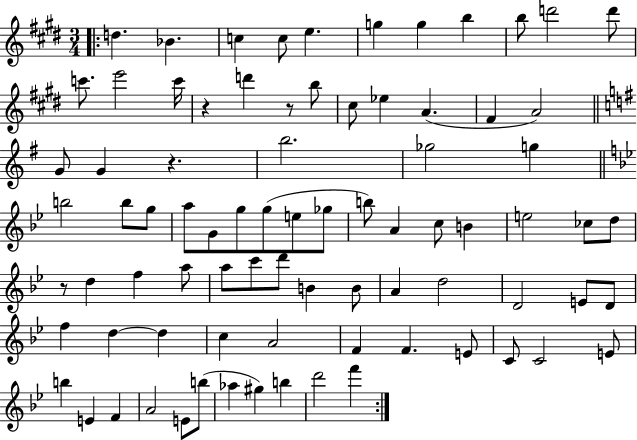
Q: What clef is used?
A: treble